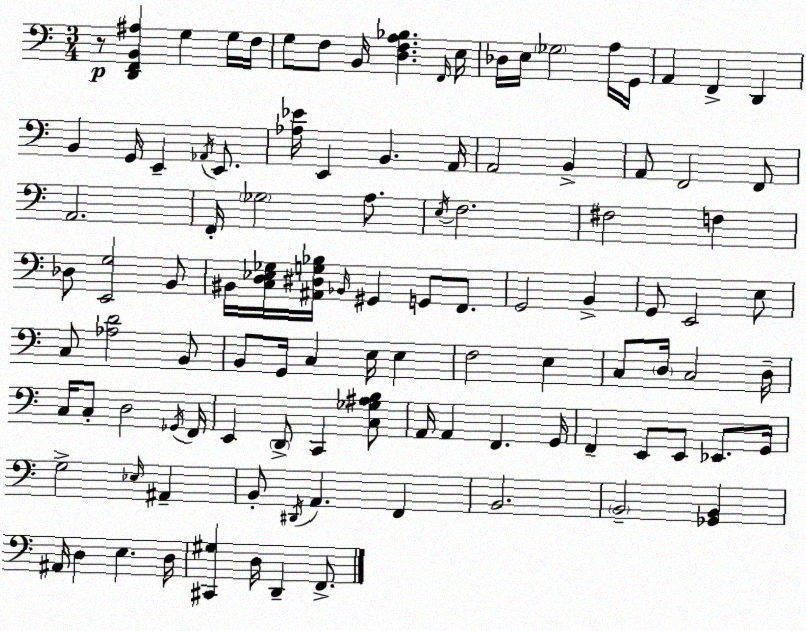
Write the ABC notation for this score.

X:1
T:
M:3/4
L:1/8
K:Am clef=bass
!p!z [D,,F,,B,,^A,]2 G,2 G,/2 F,/2 | G, F, B,,/2 [D,F,A,_B,]3 {F,,/2} E,/2 | _D,/2 E,/2 _G,4 A,/2 =G,,/2 | A,,2 !accent!F,,2 D,,2 |
B,,2 G,,/2 !tenuto!E,,2 {/_A,,/2} E,,3/2 | [_A,_E]/2 =E,,2 B,,3 =A,,/2 | A,,4 !accent!B,,2 | A,, F,,4 F,, |
A,,6 | .F,,/2 _G,4 A,3/2 | {/E,/2} F,6 | ^F,4 =F,2 |
_D, [E,,G,]4 B,, | ^B,,/2 [C,D,_E,_G,]/2 [^A,,^D,=G,_B,]/2 {_B,,/2} ^G,,2 =G,, F,,3/2 | G,,4 !accent!B,,2 | G,, E,,4 E, |
C, [_A,D]4 B,, | B,, G,,/2 C,2 E,/2 E,2 | F,4 E,2 | C, D,/2 C,4 !tenuto!D,/2 |
C,/2 .C, D,4 {/_G,,/2} F,,/2 | E,,2 !accent!D,, C,,2 [C,_G,^A,B,] | A,,/2 A,,2 F,,3 G,,/2 | !tenuto!F,,2 E,, E,, _E,,3/2 G,,/2 |
!accent!G,4 {_E,/2} !tenuto!^A,,2 | .B,, {/^D,,/2} A,,3 F,,2 | B,,6 | !tenuto!B,,4 [_G,,B,,]2 |
^A,,/2 D,2 E,3 D,/2 | [^C,,^G,]2 D,/2 !tenuto!D,,2 !accent!F,,3/2 |]